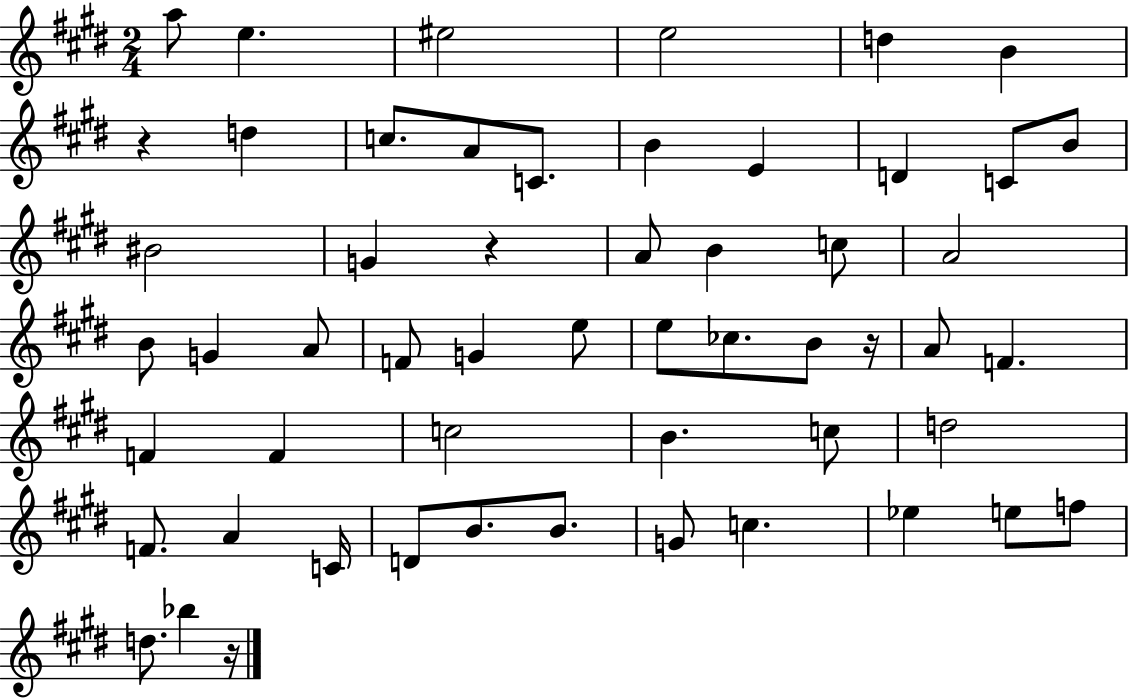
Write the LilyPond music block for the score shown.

{
  \clef treble
  \numericTimeSignature
  \time 2/4
  \key e \major
  a''8 e''4. | eis''2 | e''2 | d''4 b'4 | \break r4 d''4 | c''8. a'8 c'8. | b'4 e'4 | d'4 c'8 b'8 | \break bis'2 | g'4 r4 | a'8 b'4 c''8 | a'2 | \break b'8 g'4 a'8 | f'8 g'4 e''8 | e''8 ces''8. b'8 r16 | a'8 f'4. | \break f'4 f'4 | c''2 | b'4. c''8 | d''2 | \break f'8. a'4 c'16 | d'8 b'8. b'8. | g'8 c''4. | ees''4 e''8 f''8 | \break d''8. bes''4 r16 | \bar "|."
}